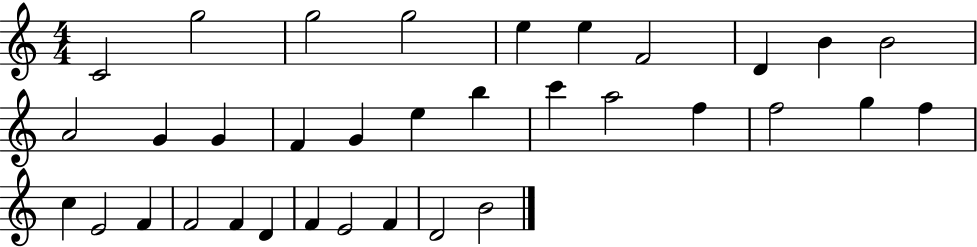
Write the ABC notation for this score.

X:1
T:
M:4/4
L:1/8
K:C
C4 g4 | g4 g4 | e2 e2 F4 | D2 B2 B4 |
A4 G2 G2 | F2 G2 e2 b2 | c'2 a4 f2 | f4 g2 f2 |
c2 E4 F2 | F4 F2 D2 | F2 E4 F2 | D4 B4 |]